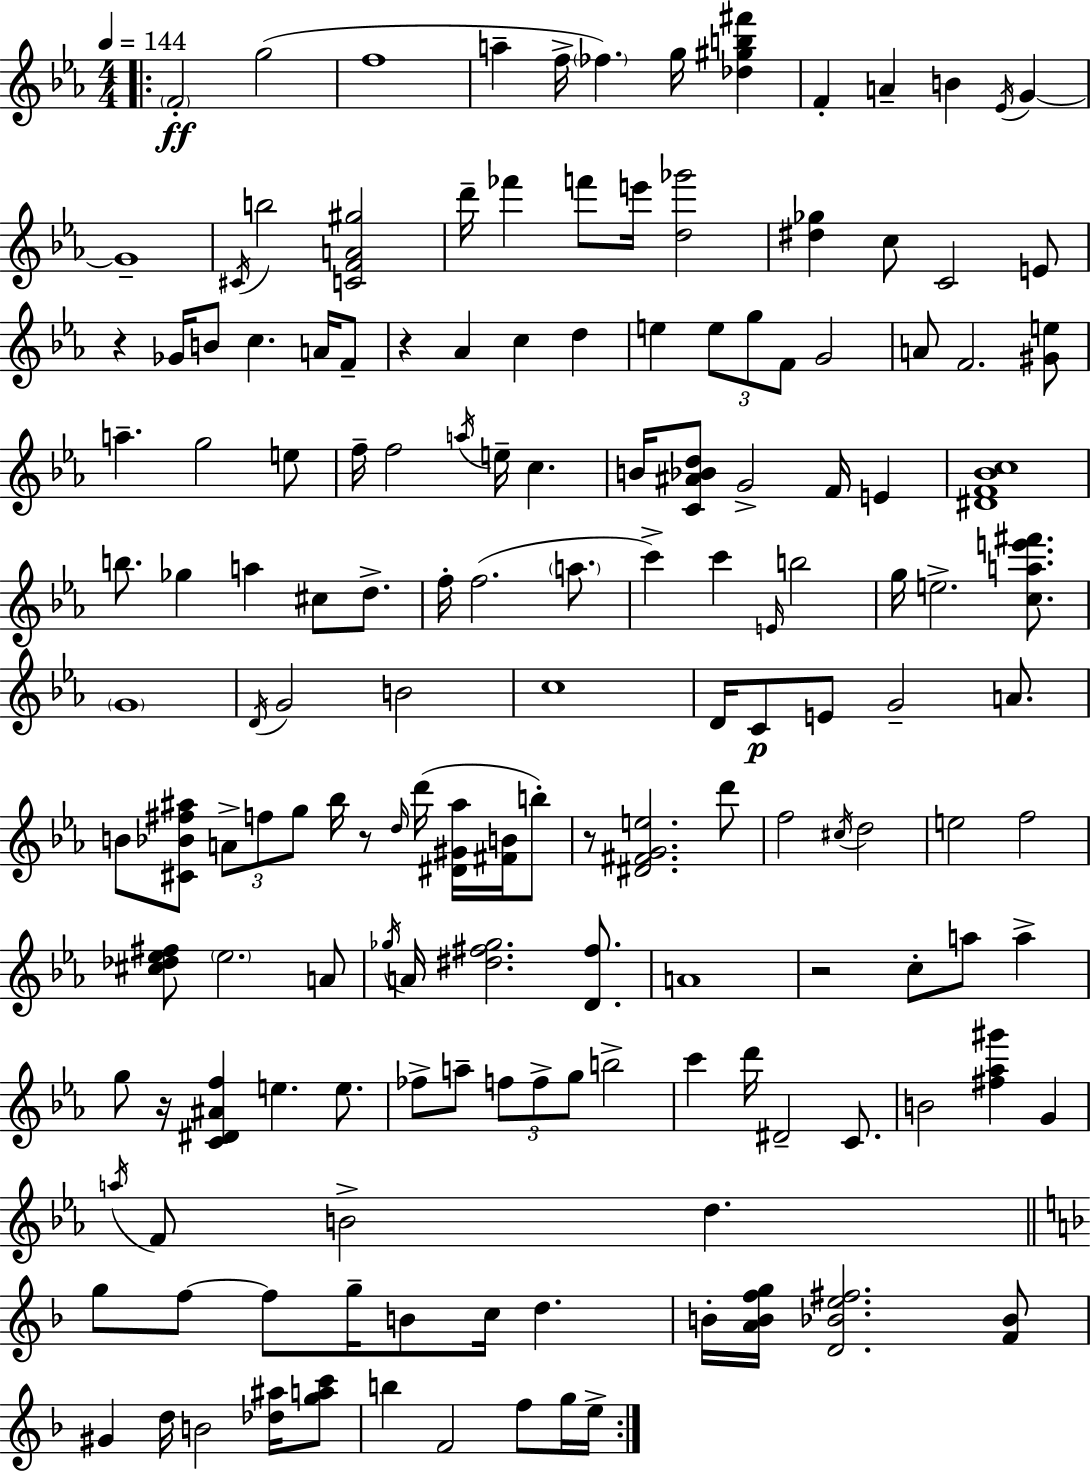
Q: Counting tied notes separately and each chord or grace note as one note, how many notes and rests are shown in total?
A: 158